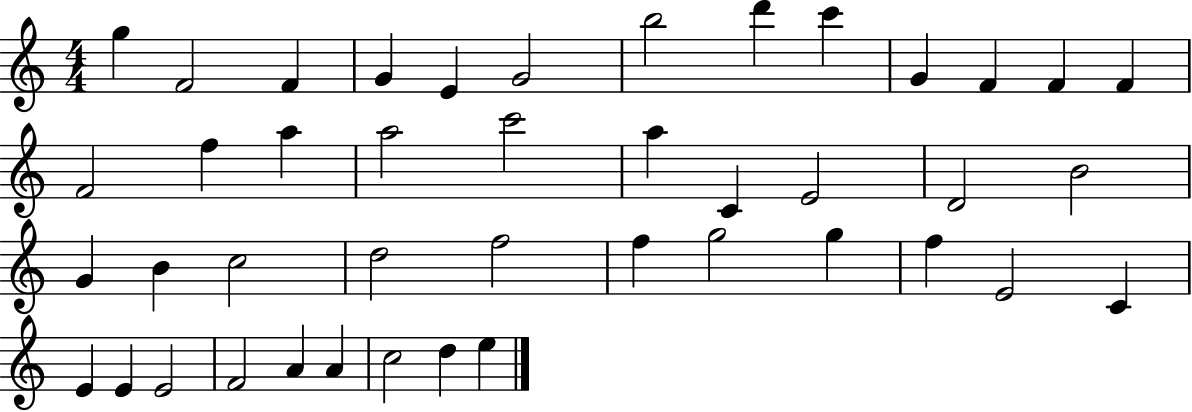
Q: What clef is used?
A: treble